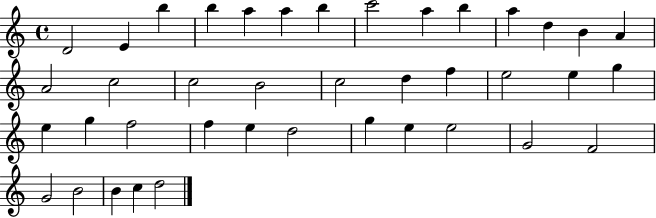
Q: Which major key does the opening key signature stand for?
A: C major